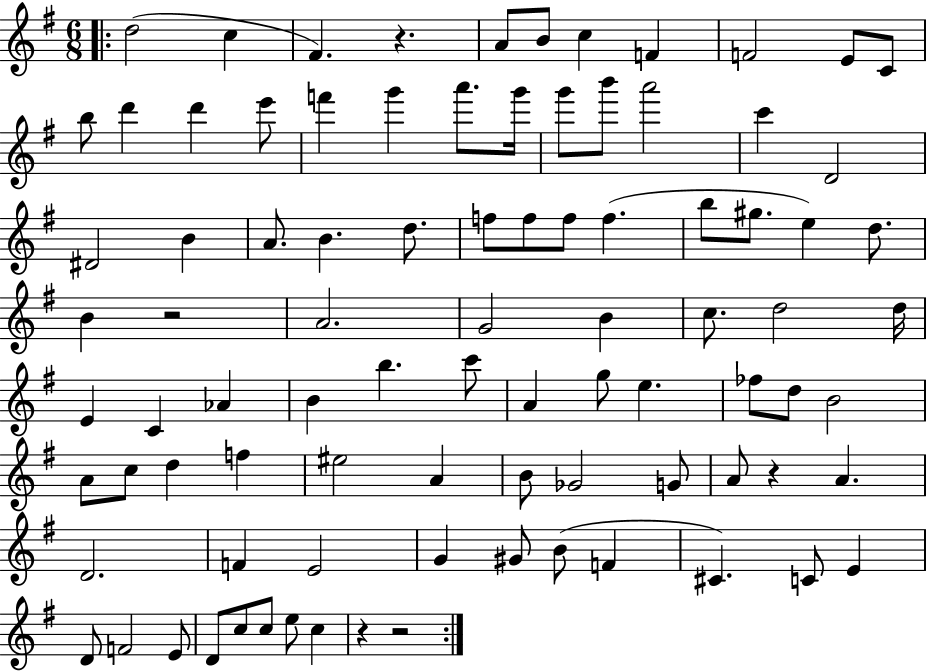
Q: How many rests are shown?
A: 5